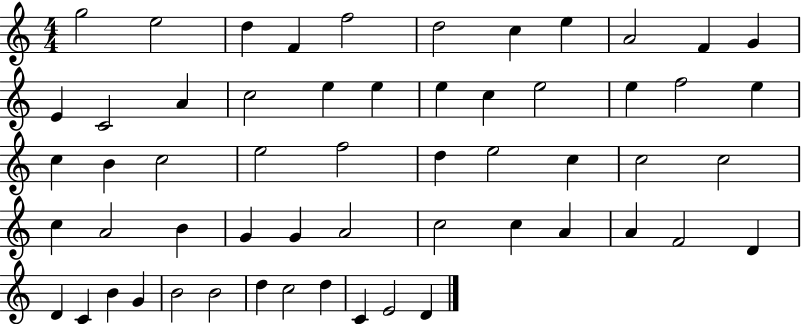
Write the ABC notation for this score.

X:1
T:
M:4/4
L:1/8
K:C
g4 e4 | d2 F2 f4 | d4 c2 e2 | A4 F2 G2 |
E2 C4 A2 | c4 e2 e2 | e2 c2 e4 | e2 f4 e2 |
c2 B2 c4 | e4 f4 | d2 e4 c2 | c4 c4 |
c2 A4 B2 | G2 G2 A4 | c4 c2 A2 | A2 F4 D2 |
D2 C2 B2 G2 | B4 B4 | d2 c4 d2 | C2 E4 D2 |]